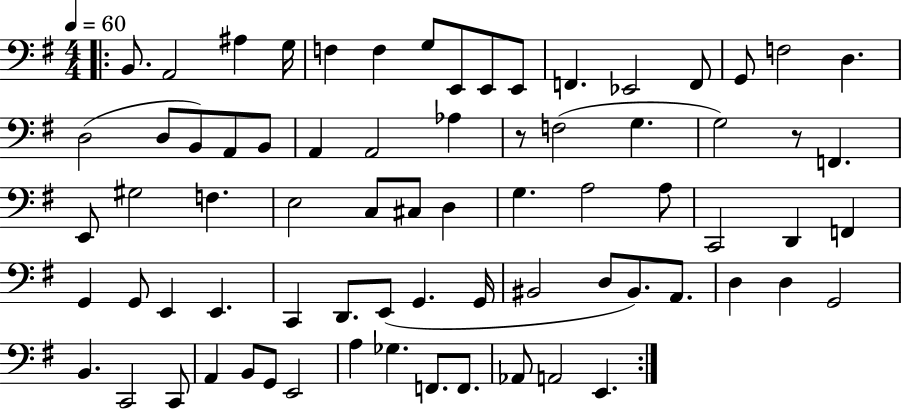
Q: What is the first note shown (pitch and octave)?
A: B2